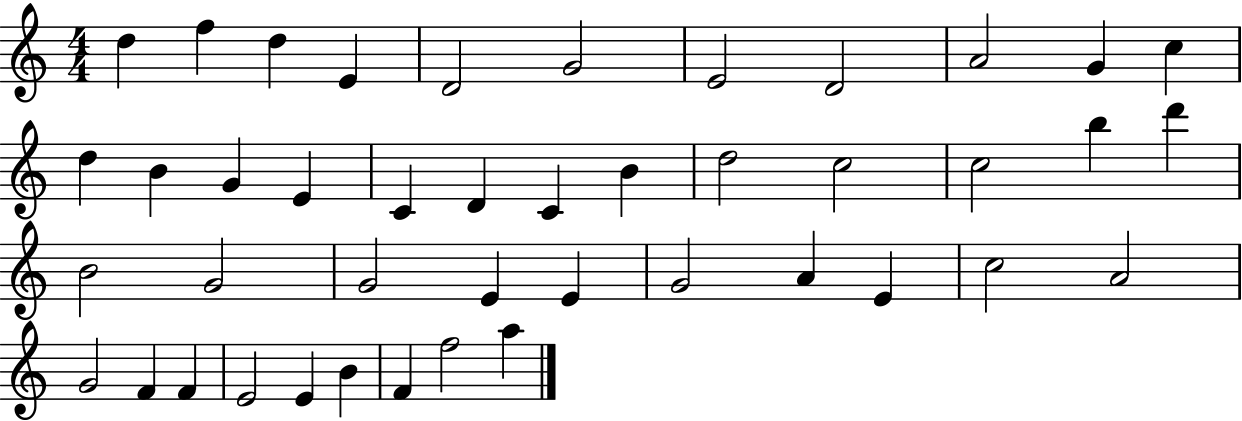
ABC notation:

X:1
T:
M:4/4
L:1/8
K:C
d2 f2 d2 E2 | D4 G4 | E4 D4 | A4 G2 c2 |
d2 B2 G2 E2 | C2 D2 C2 B2 | d4 c4 | c4 b2 d'2 |
B4 G4 | G4 E2 E2 | G4 A2 E2 | c4 A4 |
G4 F2 F2 | E4 E2 B2 | F2 f4 a2 |]